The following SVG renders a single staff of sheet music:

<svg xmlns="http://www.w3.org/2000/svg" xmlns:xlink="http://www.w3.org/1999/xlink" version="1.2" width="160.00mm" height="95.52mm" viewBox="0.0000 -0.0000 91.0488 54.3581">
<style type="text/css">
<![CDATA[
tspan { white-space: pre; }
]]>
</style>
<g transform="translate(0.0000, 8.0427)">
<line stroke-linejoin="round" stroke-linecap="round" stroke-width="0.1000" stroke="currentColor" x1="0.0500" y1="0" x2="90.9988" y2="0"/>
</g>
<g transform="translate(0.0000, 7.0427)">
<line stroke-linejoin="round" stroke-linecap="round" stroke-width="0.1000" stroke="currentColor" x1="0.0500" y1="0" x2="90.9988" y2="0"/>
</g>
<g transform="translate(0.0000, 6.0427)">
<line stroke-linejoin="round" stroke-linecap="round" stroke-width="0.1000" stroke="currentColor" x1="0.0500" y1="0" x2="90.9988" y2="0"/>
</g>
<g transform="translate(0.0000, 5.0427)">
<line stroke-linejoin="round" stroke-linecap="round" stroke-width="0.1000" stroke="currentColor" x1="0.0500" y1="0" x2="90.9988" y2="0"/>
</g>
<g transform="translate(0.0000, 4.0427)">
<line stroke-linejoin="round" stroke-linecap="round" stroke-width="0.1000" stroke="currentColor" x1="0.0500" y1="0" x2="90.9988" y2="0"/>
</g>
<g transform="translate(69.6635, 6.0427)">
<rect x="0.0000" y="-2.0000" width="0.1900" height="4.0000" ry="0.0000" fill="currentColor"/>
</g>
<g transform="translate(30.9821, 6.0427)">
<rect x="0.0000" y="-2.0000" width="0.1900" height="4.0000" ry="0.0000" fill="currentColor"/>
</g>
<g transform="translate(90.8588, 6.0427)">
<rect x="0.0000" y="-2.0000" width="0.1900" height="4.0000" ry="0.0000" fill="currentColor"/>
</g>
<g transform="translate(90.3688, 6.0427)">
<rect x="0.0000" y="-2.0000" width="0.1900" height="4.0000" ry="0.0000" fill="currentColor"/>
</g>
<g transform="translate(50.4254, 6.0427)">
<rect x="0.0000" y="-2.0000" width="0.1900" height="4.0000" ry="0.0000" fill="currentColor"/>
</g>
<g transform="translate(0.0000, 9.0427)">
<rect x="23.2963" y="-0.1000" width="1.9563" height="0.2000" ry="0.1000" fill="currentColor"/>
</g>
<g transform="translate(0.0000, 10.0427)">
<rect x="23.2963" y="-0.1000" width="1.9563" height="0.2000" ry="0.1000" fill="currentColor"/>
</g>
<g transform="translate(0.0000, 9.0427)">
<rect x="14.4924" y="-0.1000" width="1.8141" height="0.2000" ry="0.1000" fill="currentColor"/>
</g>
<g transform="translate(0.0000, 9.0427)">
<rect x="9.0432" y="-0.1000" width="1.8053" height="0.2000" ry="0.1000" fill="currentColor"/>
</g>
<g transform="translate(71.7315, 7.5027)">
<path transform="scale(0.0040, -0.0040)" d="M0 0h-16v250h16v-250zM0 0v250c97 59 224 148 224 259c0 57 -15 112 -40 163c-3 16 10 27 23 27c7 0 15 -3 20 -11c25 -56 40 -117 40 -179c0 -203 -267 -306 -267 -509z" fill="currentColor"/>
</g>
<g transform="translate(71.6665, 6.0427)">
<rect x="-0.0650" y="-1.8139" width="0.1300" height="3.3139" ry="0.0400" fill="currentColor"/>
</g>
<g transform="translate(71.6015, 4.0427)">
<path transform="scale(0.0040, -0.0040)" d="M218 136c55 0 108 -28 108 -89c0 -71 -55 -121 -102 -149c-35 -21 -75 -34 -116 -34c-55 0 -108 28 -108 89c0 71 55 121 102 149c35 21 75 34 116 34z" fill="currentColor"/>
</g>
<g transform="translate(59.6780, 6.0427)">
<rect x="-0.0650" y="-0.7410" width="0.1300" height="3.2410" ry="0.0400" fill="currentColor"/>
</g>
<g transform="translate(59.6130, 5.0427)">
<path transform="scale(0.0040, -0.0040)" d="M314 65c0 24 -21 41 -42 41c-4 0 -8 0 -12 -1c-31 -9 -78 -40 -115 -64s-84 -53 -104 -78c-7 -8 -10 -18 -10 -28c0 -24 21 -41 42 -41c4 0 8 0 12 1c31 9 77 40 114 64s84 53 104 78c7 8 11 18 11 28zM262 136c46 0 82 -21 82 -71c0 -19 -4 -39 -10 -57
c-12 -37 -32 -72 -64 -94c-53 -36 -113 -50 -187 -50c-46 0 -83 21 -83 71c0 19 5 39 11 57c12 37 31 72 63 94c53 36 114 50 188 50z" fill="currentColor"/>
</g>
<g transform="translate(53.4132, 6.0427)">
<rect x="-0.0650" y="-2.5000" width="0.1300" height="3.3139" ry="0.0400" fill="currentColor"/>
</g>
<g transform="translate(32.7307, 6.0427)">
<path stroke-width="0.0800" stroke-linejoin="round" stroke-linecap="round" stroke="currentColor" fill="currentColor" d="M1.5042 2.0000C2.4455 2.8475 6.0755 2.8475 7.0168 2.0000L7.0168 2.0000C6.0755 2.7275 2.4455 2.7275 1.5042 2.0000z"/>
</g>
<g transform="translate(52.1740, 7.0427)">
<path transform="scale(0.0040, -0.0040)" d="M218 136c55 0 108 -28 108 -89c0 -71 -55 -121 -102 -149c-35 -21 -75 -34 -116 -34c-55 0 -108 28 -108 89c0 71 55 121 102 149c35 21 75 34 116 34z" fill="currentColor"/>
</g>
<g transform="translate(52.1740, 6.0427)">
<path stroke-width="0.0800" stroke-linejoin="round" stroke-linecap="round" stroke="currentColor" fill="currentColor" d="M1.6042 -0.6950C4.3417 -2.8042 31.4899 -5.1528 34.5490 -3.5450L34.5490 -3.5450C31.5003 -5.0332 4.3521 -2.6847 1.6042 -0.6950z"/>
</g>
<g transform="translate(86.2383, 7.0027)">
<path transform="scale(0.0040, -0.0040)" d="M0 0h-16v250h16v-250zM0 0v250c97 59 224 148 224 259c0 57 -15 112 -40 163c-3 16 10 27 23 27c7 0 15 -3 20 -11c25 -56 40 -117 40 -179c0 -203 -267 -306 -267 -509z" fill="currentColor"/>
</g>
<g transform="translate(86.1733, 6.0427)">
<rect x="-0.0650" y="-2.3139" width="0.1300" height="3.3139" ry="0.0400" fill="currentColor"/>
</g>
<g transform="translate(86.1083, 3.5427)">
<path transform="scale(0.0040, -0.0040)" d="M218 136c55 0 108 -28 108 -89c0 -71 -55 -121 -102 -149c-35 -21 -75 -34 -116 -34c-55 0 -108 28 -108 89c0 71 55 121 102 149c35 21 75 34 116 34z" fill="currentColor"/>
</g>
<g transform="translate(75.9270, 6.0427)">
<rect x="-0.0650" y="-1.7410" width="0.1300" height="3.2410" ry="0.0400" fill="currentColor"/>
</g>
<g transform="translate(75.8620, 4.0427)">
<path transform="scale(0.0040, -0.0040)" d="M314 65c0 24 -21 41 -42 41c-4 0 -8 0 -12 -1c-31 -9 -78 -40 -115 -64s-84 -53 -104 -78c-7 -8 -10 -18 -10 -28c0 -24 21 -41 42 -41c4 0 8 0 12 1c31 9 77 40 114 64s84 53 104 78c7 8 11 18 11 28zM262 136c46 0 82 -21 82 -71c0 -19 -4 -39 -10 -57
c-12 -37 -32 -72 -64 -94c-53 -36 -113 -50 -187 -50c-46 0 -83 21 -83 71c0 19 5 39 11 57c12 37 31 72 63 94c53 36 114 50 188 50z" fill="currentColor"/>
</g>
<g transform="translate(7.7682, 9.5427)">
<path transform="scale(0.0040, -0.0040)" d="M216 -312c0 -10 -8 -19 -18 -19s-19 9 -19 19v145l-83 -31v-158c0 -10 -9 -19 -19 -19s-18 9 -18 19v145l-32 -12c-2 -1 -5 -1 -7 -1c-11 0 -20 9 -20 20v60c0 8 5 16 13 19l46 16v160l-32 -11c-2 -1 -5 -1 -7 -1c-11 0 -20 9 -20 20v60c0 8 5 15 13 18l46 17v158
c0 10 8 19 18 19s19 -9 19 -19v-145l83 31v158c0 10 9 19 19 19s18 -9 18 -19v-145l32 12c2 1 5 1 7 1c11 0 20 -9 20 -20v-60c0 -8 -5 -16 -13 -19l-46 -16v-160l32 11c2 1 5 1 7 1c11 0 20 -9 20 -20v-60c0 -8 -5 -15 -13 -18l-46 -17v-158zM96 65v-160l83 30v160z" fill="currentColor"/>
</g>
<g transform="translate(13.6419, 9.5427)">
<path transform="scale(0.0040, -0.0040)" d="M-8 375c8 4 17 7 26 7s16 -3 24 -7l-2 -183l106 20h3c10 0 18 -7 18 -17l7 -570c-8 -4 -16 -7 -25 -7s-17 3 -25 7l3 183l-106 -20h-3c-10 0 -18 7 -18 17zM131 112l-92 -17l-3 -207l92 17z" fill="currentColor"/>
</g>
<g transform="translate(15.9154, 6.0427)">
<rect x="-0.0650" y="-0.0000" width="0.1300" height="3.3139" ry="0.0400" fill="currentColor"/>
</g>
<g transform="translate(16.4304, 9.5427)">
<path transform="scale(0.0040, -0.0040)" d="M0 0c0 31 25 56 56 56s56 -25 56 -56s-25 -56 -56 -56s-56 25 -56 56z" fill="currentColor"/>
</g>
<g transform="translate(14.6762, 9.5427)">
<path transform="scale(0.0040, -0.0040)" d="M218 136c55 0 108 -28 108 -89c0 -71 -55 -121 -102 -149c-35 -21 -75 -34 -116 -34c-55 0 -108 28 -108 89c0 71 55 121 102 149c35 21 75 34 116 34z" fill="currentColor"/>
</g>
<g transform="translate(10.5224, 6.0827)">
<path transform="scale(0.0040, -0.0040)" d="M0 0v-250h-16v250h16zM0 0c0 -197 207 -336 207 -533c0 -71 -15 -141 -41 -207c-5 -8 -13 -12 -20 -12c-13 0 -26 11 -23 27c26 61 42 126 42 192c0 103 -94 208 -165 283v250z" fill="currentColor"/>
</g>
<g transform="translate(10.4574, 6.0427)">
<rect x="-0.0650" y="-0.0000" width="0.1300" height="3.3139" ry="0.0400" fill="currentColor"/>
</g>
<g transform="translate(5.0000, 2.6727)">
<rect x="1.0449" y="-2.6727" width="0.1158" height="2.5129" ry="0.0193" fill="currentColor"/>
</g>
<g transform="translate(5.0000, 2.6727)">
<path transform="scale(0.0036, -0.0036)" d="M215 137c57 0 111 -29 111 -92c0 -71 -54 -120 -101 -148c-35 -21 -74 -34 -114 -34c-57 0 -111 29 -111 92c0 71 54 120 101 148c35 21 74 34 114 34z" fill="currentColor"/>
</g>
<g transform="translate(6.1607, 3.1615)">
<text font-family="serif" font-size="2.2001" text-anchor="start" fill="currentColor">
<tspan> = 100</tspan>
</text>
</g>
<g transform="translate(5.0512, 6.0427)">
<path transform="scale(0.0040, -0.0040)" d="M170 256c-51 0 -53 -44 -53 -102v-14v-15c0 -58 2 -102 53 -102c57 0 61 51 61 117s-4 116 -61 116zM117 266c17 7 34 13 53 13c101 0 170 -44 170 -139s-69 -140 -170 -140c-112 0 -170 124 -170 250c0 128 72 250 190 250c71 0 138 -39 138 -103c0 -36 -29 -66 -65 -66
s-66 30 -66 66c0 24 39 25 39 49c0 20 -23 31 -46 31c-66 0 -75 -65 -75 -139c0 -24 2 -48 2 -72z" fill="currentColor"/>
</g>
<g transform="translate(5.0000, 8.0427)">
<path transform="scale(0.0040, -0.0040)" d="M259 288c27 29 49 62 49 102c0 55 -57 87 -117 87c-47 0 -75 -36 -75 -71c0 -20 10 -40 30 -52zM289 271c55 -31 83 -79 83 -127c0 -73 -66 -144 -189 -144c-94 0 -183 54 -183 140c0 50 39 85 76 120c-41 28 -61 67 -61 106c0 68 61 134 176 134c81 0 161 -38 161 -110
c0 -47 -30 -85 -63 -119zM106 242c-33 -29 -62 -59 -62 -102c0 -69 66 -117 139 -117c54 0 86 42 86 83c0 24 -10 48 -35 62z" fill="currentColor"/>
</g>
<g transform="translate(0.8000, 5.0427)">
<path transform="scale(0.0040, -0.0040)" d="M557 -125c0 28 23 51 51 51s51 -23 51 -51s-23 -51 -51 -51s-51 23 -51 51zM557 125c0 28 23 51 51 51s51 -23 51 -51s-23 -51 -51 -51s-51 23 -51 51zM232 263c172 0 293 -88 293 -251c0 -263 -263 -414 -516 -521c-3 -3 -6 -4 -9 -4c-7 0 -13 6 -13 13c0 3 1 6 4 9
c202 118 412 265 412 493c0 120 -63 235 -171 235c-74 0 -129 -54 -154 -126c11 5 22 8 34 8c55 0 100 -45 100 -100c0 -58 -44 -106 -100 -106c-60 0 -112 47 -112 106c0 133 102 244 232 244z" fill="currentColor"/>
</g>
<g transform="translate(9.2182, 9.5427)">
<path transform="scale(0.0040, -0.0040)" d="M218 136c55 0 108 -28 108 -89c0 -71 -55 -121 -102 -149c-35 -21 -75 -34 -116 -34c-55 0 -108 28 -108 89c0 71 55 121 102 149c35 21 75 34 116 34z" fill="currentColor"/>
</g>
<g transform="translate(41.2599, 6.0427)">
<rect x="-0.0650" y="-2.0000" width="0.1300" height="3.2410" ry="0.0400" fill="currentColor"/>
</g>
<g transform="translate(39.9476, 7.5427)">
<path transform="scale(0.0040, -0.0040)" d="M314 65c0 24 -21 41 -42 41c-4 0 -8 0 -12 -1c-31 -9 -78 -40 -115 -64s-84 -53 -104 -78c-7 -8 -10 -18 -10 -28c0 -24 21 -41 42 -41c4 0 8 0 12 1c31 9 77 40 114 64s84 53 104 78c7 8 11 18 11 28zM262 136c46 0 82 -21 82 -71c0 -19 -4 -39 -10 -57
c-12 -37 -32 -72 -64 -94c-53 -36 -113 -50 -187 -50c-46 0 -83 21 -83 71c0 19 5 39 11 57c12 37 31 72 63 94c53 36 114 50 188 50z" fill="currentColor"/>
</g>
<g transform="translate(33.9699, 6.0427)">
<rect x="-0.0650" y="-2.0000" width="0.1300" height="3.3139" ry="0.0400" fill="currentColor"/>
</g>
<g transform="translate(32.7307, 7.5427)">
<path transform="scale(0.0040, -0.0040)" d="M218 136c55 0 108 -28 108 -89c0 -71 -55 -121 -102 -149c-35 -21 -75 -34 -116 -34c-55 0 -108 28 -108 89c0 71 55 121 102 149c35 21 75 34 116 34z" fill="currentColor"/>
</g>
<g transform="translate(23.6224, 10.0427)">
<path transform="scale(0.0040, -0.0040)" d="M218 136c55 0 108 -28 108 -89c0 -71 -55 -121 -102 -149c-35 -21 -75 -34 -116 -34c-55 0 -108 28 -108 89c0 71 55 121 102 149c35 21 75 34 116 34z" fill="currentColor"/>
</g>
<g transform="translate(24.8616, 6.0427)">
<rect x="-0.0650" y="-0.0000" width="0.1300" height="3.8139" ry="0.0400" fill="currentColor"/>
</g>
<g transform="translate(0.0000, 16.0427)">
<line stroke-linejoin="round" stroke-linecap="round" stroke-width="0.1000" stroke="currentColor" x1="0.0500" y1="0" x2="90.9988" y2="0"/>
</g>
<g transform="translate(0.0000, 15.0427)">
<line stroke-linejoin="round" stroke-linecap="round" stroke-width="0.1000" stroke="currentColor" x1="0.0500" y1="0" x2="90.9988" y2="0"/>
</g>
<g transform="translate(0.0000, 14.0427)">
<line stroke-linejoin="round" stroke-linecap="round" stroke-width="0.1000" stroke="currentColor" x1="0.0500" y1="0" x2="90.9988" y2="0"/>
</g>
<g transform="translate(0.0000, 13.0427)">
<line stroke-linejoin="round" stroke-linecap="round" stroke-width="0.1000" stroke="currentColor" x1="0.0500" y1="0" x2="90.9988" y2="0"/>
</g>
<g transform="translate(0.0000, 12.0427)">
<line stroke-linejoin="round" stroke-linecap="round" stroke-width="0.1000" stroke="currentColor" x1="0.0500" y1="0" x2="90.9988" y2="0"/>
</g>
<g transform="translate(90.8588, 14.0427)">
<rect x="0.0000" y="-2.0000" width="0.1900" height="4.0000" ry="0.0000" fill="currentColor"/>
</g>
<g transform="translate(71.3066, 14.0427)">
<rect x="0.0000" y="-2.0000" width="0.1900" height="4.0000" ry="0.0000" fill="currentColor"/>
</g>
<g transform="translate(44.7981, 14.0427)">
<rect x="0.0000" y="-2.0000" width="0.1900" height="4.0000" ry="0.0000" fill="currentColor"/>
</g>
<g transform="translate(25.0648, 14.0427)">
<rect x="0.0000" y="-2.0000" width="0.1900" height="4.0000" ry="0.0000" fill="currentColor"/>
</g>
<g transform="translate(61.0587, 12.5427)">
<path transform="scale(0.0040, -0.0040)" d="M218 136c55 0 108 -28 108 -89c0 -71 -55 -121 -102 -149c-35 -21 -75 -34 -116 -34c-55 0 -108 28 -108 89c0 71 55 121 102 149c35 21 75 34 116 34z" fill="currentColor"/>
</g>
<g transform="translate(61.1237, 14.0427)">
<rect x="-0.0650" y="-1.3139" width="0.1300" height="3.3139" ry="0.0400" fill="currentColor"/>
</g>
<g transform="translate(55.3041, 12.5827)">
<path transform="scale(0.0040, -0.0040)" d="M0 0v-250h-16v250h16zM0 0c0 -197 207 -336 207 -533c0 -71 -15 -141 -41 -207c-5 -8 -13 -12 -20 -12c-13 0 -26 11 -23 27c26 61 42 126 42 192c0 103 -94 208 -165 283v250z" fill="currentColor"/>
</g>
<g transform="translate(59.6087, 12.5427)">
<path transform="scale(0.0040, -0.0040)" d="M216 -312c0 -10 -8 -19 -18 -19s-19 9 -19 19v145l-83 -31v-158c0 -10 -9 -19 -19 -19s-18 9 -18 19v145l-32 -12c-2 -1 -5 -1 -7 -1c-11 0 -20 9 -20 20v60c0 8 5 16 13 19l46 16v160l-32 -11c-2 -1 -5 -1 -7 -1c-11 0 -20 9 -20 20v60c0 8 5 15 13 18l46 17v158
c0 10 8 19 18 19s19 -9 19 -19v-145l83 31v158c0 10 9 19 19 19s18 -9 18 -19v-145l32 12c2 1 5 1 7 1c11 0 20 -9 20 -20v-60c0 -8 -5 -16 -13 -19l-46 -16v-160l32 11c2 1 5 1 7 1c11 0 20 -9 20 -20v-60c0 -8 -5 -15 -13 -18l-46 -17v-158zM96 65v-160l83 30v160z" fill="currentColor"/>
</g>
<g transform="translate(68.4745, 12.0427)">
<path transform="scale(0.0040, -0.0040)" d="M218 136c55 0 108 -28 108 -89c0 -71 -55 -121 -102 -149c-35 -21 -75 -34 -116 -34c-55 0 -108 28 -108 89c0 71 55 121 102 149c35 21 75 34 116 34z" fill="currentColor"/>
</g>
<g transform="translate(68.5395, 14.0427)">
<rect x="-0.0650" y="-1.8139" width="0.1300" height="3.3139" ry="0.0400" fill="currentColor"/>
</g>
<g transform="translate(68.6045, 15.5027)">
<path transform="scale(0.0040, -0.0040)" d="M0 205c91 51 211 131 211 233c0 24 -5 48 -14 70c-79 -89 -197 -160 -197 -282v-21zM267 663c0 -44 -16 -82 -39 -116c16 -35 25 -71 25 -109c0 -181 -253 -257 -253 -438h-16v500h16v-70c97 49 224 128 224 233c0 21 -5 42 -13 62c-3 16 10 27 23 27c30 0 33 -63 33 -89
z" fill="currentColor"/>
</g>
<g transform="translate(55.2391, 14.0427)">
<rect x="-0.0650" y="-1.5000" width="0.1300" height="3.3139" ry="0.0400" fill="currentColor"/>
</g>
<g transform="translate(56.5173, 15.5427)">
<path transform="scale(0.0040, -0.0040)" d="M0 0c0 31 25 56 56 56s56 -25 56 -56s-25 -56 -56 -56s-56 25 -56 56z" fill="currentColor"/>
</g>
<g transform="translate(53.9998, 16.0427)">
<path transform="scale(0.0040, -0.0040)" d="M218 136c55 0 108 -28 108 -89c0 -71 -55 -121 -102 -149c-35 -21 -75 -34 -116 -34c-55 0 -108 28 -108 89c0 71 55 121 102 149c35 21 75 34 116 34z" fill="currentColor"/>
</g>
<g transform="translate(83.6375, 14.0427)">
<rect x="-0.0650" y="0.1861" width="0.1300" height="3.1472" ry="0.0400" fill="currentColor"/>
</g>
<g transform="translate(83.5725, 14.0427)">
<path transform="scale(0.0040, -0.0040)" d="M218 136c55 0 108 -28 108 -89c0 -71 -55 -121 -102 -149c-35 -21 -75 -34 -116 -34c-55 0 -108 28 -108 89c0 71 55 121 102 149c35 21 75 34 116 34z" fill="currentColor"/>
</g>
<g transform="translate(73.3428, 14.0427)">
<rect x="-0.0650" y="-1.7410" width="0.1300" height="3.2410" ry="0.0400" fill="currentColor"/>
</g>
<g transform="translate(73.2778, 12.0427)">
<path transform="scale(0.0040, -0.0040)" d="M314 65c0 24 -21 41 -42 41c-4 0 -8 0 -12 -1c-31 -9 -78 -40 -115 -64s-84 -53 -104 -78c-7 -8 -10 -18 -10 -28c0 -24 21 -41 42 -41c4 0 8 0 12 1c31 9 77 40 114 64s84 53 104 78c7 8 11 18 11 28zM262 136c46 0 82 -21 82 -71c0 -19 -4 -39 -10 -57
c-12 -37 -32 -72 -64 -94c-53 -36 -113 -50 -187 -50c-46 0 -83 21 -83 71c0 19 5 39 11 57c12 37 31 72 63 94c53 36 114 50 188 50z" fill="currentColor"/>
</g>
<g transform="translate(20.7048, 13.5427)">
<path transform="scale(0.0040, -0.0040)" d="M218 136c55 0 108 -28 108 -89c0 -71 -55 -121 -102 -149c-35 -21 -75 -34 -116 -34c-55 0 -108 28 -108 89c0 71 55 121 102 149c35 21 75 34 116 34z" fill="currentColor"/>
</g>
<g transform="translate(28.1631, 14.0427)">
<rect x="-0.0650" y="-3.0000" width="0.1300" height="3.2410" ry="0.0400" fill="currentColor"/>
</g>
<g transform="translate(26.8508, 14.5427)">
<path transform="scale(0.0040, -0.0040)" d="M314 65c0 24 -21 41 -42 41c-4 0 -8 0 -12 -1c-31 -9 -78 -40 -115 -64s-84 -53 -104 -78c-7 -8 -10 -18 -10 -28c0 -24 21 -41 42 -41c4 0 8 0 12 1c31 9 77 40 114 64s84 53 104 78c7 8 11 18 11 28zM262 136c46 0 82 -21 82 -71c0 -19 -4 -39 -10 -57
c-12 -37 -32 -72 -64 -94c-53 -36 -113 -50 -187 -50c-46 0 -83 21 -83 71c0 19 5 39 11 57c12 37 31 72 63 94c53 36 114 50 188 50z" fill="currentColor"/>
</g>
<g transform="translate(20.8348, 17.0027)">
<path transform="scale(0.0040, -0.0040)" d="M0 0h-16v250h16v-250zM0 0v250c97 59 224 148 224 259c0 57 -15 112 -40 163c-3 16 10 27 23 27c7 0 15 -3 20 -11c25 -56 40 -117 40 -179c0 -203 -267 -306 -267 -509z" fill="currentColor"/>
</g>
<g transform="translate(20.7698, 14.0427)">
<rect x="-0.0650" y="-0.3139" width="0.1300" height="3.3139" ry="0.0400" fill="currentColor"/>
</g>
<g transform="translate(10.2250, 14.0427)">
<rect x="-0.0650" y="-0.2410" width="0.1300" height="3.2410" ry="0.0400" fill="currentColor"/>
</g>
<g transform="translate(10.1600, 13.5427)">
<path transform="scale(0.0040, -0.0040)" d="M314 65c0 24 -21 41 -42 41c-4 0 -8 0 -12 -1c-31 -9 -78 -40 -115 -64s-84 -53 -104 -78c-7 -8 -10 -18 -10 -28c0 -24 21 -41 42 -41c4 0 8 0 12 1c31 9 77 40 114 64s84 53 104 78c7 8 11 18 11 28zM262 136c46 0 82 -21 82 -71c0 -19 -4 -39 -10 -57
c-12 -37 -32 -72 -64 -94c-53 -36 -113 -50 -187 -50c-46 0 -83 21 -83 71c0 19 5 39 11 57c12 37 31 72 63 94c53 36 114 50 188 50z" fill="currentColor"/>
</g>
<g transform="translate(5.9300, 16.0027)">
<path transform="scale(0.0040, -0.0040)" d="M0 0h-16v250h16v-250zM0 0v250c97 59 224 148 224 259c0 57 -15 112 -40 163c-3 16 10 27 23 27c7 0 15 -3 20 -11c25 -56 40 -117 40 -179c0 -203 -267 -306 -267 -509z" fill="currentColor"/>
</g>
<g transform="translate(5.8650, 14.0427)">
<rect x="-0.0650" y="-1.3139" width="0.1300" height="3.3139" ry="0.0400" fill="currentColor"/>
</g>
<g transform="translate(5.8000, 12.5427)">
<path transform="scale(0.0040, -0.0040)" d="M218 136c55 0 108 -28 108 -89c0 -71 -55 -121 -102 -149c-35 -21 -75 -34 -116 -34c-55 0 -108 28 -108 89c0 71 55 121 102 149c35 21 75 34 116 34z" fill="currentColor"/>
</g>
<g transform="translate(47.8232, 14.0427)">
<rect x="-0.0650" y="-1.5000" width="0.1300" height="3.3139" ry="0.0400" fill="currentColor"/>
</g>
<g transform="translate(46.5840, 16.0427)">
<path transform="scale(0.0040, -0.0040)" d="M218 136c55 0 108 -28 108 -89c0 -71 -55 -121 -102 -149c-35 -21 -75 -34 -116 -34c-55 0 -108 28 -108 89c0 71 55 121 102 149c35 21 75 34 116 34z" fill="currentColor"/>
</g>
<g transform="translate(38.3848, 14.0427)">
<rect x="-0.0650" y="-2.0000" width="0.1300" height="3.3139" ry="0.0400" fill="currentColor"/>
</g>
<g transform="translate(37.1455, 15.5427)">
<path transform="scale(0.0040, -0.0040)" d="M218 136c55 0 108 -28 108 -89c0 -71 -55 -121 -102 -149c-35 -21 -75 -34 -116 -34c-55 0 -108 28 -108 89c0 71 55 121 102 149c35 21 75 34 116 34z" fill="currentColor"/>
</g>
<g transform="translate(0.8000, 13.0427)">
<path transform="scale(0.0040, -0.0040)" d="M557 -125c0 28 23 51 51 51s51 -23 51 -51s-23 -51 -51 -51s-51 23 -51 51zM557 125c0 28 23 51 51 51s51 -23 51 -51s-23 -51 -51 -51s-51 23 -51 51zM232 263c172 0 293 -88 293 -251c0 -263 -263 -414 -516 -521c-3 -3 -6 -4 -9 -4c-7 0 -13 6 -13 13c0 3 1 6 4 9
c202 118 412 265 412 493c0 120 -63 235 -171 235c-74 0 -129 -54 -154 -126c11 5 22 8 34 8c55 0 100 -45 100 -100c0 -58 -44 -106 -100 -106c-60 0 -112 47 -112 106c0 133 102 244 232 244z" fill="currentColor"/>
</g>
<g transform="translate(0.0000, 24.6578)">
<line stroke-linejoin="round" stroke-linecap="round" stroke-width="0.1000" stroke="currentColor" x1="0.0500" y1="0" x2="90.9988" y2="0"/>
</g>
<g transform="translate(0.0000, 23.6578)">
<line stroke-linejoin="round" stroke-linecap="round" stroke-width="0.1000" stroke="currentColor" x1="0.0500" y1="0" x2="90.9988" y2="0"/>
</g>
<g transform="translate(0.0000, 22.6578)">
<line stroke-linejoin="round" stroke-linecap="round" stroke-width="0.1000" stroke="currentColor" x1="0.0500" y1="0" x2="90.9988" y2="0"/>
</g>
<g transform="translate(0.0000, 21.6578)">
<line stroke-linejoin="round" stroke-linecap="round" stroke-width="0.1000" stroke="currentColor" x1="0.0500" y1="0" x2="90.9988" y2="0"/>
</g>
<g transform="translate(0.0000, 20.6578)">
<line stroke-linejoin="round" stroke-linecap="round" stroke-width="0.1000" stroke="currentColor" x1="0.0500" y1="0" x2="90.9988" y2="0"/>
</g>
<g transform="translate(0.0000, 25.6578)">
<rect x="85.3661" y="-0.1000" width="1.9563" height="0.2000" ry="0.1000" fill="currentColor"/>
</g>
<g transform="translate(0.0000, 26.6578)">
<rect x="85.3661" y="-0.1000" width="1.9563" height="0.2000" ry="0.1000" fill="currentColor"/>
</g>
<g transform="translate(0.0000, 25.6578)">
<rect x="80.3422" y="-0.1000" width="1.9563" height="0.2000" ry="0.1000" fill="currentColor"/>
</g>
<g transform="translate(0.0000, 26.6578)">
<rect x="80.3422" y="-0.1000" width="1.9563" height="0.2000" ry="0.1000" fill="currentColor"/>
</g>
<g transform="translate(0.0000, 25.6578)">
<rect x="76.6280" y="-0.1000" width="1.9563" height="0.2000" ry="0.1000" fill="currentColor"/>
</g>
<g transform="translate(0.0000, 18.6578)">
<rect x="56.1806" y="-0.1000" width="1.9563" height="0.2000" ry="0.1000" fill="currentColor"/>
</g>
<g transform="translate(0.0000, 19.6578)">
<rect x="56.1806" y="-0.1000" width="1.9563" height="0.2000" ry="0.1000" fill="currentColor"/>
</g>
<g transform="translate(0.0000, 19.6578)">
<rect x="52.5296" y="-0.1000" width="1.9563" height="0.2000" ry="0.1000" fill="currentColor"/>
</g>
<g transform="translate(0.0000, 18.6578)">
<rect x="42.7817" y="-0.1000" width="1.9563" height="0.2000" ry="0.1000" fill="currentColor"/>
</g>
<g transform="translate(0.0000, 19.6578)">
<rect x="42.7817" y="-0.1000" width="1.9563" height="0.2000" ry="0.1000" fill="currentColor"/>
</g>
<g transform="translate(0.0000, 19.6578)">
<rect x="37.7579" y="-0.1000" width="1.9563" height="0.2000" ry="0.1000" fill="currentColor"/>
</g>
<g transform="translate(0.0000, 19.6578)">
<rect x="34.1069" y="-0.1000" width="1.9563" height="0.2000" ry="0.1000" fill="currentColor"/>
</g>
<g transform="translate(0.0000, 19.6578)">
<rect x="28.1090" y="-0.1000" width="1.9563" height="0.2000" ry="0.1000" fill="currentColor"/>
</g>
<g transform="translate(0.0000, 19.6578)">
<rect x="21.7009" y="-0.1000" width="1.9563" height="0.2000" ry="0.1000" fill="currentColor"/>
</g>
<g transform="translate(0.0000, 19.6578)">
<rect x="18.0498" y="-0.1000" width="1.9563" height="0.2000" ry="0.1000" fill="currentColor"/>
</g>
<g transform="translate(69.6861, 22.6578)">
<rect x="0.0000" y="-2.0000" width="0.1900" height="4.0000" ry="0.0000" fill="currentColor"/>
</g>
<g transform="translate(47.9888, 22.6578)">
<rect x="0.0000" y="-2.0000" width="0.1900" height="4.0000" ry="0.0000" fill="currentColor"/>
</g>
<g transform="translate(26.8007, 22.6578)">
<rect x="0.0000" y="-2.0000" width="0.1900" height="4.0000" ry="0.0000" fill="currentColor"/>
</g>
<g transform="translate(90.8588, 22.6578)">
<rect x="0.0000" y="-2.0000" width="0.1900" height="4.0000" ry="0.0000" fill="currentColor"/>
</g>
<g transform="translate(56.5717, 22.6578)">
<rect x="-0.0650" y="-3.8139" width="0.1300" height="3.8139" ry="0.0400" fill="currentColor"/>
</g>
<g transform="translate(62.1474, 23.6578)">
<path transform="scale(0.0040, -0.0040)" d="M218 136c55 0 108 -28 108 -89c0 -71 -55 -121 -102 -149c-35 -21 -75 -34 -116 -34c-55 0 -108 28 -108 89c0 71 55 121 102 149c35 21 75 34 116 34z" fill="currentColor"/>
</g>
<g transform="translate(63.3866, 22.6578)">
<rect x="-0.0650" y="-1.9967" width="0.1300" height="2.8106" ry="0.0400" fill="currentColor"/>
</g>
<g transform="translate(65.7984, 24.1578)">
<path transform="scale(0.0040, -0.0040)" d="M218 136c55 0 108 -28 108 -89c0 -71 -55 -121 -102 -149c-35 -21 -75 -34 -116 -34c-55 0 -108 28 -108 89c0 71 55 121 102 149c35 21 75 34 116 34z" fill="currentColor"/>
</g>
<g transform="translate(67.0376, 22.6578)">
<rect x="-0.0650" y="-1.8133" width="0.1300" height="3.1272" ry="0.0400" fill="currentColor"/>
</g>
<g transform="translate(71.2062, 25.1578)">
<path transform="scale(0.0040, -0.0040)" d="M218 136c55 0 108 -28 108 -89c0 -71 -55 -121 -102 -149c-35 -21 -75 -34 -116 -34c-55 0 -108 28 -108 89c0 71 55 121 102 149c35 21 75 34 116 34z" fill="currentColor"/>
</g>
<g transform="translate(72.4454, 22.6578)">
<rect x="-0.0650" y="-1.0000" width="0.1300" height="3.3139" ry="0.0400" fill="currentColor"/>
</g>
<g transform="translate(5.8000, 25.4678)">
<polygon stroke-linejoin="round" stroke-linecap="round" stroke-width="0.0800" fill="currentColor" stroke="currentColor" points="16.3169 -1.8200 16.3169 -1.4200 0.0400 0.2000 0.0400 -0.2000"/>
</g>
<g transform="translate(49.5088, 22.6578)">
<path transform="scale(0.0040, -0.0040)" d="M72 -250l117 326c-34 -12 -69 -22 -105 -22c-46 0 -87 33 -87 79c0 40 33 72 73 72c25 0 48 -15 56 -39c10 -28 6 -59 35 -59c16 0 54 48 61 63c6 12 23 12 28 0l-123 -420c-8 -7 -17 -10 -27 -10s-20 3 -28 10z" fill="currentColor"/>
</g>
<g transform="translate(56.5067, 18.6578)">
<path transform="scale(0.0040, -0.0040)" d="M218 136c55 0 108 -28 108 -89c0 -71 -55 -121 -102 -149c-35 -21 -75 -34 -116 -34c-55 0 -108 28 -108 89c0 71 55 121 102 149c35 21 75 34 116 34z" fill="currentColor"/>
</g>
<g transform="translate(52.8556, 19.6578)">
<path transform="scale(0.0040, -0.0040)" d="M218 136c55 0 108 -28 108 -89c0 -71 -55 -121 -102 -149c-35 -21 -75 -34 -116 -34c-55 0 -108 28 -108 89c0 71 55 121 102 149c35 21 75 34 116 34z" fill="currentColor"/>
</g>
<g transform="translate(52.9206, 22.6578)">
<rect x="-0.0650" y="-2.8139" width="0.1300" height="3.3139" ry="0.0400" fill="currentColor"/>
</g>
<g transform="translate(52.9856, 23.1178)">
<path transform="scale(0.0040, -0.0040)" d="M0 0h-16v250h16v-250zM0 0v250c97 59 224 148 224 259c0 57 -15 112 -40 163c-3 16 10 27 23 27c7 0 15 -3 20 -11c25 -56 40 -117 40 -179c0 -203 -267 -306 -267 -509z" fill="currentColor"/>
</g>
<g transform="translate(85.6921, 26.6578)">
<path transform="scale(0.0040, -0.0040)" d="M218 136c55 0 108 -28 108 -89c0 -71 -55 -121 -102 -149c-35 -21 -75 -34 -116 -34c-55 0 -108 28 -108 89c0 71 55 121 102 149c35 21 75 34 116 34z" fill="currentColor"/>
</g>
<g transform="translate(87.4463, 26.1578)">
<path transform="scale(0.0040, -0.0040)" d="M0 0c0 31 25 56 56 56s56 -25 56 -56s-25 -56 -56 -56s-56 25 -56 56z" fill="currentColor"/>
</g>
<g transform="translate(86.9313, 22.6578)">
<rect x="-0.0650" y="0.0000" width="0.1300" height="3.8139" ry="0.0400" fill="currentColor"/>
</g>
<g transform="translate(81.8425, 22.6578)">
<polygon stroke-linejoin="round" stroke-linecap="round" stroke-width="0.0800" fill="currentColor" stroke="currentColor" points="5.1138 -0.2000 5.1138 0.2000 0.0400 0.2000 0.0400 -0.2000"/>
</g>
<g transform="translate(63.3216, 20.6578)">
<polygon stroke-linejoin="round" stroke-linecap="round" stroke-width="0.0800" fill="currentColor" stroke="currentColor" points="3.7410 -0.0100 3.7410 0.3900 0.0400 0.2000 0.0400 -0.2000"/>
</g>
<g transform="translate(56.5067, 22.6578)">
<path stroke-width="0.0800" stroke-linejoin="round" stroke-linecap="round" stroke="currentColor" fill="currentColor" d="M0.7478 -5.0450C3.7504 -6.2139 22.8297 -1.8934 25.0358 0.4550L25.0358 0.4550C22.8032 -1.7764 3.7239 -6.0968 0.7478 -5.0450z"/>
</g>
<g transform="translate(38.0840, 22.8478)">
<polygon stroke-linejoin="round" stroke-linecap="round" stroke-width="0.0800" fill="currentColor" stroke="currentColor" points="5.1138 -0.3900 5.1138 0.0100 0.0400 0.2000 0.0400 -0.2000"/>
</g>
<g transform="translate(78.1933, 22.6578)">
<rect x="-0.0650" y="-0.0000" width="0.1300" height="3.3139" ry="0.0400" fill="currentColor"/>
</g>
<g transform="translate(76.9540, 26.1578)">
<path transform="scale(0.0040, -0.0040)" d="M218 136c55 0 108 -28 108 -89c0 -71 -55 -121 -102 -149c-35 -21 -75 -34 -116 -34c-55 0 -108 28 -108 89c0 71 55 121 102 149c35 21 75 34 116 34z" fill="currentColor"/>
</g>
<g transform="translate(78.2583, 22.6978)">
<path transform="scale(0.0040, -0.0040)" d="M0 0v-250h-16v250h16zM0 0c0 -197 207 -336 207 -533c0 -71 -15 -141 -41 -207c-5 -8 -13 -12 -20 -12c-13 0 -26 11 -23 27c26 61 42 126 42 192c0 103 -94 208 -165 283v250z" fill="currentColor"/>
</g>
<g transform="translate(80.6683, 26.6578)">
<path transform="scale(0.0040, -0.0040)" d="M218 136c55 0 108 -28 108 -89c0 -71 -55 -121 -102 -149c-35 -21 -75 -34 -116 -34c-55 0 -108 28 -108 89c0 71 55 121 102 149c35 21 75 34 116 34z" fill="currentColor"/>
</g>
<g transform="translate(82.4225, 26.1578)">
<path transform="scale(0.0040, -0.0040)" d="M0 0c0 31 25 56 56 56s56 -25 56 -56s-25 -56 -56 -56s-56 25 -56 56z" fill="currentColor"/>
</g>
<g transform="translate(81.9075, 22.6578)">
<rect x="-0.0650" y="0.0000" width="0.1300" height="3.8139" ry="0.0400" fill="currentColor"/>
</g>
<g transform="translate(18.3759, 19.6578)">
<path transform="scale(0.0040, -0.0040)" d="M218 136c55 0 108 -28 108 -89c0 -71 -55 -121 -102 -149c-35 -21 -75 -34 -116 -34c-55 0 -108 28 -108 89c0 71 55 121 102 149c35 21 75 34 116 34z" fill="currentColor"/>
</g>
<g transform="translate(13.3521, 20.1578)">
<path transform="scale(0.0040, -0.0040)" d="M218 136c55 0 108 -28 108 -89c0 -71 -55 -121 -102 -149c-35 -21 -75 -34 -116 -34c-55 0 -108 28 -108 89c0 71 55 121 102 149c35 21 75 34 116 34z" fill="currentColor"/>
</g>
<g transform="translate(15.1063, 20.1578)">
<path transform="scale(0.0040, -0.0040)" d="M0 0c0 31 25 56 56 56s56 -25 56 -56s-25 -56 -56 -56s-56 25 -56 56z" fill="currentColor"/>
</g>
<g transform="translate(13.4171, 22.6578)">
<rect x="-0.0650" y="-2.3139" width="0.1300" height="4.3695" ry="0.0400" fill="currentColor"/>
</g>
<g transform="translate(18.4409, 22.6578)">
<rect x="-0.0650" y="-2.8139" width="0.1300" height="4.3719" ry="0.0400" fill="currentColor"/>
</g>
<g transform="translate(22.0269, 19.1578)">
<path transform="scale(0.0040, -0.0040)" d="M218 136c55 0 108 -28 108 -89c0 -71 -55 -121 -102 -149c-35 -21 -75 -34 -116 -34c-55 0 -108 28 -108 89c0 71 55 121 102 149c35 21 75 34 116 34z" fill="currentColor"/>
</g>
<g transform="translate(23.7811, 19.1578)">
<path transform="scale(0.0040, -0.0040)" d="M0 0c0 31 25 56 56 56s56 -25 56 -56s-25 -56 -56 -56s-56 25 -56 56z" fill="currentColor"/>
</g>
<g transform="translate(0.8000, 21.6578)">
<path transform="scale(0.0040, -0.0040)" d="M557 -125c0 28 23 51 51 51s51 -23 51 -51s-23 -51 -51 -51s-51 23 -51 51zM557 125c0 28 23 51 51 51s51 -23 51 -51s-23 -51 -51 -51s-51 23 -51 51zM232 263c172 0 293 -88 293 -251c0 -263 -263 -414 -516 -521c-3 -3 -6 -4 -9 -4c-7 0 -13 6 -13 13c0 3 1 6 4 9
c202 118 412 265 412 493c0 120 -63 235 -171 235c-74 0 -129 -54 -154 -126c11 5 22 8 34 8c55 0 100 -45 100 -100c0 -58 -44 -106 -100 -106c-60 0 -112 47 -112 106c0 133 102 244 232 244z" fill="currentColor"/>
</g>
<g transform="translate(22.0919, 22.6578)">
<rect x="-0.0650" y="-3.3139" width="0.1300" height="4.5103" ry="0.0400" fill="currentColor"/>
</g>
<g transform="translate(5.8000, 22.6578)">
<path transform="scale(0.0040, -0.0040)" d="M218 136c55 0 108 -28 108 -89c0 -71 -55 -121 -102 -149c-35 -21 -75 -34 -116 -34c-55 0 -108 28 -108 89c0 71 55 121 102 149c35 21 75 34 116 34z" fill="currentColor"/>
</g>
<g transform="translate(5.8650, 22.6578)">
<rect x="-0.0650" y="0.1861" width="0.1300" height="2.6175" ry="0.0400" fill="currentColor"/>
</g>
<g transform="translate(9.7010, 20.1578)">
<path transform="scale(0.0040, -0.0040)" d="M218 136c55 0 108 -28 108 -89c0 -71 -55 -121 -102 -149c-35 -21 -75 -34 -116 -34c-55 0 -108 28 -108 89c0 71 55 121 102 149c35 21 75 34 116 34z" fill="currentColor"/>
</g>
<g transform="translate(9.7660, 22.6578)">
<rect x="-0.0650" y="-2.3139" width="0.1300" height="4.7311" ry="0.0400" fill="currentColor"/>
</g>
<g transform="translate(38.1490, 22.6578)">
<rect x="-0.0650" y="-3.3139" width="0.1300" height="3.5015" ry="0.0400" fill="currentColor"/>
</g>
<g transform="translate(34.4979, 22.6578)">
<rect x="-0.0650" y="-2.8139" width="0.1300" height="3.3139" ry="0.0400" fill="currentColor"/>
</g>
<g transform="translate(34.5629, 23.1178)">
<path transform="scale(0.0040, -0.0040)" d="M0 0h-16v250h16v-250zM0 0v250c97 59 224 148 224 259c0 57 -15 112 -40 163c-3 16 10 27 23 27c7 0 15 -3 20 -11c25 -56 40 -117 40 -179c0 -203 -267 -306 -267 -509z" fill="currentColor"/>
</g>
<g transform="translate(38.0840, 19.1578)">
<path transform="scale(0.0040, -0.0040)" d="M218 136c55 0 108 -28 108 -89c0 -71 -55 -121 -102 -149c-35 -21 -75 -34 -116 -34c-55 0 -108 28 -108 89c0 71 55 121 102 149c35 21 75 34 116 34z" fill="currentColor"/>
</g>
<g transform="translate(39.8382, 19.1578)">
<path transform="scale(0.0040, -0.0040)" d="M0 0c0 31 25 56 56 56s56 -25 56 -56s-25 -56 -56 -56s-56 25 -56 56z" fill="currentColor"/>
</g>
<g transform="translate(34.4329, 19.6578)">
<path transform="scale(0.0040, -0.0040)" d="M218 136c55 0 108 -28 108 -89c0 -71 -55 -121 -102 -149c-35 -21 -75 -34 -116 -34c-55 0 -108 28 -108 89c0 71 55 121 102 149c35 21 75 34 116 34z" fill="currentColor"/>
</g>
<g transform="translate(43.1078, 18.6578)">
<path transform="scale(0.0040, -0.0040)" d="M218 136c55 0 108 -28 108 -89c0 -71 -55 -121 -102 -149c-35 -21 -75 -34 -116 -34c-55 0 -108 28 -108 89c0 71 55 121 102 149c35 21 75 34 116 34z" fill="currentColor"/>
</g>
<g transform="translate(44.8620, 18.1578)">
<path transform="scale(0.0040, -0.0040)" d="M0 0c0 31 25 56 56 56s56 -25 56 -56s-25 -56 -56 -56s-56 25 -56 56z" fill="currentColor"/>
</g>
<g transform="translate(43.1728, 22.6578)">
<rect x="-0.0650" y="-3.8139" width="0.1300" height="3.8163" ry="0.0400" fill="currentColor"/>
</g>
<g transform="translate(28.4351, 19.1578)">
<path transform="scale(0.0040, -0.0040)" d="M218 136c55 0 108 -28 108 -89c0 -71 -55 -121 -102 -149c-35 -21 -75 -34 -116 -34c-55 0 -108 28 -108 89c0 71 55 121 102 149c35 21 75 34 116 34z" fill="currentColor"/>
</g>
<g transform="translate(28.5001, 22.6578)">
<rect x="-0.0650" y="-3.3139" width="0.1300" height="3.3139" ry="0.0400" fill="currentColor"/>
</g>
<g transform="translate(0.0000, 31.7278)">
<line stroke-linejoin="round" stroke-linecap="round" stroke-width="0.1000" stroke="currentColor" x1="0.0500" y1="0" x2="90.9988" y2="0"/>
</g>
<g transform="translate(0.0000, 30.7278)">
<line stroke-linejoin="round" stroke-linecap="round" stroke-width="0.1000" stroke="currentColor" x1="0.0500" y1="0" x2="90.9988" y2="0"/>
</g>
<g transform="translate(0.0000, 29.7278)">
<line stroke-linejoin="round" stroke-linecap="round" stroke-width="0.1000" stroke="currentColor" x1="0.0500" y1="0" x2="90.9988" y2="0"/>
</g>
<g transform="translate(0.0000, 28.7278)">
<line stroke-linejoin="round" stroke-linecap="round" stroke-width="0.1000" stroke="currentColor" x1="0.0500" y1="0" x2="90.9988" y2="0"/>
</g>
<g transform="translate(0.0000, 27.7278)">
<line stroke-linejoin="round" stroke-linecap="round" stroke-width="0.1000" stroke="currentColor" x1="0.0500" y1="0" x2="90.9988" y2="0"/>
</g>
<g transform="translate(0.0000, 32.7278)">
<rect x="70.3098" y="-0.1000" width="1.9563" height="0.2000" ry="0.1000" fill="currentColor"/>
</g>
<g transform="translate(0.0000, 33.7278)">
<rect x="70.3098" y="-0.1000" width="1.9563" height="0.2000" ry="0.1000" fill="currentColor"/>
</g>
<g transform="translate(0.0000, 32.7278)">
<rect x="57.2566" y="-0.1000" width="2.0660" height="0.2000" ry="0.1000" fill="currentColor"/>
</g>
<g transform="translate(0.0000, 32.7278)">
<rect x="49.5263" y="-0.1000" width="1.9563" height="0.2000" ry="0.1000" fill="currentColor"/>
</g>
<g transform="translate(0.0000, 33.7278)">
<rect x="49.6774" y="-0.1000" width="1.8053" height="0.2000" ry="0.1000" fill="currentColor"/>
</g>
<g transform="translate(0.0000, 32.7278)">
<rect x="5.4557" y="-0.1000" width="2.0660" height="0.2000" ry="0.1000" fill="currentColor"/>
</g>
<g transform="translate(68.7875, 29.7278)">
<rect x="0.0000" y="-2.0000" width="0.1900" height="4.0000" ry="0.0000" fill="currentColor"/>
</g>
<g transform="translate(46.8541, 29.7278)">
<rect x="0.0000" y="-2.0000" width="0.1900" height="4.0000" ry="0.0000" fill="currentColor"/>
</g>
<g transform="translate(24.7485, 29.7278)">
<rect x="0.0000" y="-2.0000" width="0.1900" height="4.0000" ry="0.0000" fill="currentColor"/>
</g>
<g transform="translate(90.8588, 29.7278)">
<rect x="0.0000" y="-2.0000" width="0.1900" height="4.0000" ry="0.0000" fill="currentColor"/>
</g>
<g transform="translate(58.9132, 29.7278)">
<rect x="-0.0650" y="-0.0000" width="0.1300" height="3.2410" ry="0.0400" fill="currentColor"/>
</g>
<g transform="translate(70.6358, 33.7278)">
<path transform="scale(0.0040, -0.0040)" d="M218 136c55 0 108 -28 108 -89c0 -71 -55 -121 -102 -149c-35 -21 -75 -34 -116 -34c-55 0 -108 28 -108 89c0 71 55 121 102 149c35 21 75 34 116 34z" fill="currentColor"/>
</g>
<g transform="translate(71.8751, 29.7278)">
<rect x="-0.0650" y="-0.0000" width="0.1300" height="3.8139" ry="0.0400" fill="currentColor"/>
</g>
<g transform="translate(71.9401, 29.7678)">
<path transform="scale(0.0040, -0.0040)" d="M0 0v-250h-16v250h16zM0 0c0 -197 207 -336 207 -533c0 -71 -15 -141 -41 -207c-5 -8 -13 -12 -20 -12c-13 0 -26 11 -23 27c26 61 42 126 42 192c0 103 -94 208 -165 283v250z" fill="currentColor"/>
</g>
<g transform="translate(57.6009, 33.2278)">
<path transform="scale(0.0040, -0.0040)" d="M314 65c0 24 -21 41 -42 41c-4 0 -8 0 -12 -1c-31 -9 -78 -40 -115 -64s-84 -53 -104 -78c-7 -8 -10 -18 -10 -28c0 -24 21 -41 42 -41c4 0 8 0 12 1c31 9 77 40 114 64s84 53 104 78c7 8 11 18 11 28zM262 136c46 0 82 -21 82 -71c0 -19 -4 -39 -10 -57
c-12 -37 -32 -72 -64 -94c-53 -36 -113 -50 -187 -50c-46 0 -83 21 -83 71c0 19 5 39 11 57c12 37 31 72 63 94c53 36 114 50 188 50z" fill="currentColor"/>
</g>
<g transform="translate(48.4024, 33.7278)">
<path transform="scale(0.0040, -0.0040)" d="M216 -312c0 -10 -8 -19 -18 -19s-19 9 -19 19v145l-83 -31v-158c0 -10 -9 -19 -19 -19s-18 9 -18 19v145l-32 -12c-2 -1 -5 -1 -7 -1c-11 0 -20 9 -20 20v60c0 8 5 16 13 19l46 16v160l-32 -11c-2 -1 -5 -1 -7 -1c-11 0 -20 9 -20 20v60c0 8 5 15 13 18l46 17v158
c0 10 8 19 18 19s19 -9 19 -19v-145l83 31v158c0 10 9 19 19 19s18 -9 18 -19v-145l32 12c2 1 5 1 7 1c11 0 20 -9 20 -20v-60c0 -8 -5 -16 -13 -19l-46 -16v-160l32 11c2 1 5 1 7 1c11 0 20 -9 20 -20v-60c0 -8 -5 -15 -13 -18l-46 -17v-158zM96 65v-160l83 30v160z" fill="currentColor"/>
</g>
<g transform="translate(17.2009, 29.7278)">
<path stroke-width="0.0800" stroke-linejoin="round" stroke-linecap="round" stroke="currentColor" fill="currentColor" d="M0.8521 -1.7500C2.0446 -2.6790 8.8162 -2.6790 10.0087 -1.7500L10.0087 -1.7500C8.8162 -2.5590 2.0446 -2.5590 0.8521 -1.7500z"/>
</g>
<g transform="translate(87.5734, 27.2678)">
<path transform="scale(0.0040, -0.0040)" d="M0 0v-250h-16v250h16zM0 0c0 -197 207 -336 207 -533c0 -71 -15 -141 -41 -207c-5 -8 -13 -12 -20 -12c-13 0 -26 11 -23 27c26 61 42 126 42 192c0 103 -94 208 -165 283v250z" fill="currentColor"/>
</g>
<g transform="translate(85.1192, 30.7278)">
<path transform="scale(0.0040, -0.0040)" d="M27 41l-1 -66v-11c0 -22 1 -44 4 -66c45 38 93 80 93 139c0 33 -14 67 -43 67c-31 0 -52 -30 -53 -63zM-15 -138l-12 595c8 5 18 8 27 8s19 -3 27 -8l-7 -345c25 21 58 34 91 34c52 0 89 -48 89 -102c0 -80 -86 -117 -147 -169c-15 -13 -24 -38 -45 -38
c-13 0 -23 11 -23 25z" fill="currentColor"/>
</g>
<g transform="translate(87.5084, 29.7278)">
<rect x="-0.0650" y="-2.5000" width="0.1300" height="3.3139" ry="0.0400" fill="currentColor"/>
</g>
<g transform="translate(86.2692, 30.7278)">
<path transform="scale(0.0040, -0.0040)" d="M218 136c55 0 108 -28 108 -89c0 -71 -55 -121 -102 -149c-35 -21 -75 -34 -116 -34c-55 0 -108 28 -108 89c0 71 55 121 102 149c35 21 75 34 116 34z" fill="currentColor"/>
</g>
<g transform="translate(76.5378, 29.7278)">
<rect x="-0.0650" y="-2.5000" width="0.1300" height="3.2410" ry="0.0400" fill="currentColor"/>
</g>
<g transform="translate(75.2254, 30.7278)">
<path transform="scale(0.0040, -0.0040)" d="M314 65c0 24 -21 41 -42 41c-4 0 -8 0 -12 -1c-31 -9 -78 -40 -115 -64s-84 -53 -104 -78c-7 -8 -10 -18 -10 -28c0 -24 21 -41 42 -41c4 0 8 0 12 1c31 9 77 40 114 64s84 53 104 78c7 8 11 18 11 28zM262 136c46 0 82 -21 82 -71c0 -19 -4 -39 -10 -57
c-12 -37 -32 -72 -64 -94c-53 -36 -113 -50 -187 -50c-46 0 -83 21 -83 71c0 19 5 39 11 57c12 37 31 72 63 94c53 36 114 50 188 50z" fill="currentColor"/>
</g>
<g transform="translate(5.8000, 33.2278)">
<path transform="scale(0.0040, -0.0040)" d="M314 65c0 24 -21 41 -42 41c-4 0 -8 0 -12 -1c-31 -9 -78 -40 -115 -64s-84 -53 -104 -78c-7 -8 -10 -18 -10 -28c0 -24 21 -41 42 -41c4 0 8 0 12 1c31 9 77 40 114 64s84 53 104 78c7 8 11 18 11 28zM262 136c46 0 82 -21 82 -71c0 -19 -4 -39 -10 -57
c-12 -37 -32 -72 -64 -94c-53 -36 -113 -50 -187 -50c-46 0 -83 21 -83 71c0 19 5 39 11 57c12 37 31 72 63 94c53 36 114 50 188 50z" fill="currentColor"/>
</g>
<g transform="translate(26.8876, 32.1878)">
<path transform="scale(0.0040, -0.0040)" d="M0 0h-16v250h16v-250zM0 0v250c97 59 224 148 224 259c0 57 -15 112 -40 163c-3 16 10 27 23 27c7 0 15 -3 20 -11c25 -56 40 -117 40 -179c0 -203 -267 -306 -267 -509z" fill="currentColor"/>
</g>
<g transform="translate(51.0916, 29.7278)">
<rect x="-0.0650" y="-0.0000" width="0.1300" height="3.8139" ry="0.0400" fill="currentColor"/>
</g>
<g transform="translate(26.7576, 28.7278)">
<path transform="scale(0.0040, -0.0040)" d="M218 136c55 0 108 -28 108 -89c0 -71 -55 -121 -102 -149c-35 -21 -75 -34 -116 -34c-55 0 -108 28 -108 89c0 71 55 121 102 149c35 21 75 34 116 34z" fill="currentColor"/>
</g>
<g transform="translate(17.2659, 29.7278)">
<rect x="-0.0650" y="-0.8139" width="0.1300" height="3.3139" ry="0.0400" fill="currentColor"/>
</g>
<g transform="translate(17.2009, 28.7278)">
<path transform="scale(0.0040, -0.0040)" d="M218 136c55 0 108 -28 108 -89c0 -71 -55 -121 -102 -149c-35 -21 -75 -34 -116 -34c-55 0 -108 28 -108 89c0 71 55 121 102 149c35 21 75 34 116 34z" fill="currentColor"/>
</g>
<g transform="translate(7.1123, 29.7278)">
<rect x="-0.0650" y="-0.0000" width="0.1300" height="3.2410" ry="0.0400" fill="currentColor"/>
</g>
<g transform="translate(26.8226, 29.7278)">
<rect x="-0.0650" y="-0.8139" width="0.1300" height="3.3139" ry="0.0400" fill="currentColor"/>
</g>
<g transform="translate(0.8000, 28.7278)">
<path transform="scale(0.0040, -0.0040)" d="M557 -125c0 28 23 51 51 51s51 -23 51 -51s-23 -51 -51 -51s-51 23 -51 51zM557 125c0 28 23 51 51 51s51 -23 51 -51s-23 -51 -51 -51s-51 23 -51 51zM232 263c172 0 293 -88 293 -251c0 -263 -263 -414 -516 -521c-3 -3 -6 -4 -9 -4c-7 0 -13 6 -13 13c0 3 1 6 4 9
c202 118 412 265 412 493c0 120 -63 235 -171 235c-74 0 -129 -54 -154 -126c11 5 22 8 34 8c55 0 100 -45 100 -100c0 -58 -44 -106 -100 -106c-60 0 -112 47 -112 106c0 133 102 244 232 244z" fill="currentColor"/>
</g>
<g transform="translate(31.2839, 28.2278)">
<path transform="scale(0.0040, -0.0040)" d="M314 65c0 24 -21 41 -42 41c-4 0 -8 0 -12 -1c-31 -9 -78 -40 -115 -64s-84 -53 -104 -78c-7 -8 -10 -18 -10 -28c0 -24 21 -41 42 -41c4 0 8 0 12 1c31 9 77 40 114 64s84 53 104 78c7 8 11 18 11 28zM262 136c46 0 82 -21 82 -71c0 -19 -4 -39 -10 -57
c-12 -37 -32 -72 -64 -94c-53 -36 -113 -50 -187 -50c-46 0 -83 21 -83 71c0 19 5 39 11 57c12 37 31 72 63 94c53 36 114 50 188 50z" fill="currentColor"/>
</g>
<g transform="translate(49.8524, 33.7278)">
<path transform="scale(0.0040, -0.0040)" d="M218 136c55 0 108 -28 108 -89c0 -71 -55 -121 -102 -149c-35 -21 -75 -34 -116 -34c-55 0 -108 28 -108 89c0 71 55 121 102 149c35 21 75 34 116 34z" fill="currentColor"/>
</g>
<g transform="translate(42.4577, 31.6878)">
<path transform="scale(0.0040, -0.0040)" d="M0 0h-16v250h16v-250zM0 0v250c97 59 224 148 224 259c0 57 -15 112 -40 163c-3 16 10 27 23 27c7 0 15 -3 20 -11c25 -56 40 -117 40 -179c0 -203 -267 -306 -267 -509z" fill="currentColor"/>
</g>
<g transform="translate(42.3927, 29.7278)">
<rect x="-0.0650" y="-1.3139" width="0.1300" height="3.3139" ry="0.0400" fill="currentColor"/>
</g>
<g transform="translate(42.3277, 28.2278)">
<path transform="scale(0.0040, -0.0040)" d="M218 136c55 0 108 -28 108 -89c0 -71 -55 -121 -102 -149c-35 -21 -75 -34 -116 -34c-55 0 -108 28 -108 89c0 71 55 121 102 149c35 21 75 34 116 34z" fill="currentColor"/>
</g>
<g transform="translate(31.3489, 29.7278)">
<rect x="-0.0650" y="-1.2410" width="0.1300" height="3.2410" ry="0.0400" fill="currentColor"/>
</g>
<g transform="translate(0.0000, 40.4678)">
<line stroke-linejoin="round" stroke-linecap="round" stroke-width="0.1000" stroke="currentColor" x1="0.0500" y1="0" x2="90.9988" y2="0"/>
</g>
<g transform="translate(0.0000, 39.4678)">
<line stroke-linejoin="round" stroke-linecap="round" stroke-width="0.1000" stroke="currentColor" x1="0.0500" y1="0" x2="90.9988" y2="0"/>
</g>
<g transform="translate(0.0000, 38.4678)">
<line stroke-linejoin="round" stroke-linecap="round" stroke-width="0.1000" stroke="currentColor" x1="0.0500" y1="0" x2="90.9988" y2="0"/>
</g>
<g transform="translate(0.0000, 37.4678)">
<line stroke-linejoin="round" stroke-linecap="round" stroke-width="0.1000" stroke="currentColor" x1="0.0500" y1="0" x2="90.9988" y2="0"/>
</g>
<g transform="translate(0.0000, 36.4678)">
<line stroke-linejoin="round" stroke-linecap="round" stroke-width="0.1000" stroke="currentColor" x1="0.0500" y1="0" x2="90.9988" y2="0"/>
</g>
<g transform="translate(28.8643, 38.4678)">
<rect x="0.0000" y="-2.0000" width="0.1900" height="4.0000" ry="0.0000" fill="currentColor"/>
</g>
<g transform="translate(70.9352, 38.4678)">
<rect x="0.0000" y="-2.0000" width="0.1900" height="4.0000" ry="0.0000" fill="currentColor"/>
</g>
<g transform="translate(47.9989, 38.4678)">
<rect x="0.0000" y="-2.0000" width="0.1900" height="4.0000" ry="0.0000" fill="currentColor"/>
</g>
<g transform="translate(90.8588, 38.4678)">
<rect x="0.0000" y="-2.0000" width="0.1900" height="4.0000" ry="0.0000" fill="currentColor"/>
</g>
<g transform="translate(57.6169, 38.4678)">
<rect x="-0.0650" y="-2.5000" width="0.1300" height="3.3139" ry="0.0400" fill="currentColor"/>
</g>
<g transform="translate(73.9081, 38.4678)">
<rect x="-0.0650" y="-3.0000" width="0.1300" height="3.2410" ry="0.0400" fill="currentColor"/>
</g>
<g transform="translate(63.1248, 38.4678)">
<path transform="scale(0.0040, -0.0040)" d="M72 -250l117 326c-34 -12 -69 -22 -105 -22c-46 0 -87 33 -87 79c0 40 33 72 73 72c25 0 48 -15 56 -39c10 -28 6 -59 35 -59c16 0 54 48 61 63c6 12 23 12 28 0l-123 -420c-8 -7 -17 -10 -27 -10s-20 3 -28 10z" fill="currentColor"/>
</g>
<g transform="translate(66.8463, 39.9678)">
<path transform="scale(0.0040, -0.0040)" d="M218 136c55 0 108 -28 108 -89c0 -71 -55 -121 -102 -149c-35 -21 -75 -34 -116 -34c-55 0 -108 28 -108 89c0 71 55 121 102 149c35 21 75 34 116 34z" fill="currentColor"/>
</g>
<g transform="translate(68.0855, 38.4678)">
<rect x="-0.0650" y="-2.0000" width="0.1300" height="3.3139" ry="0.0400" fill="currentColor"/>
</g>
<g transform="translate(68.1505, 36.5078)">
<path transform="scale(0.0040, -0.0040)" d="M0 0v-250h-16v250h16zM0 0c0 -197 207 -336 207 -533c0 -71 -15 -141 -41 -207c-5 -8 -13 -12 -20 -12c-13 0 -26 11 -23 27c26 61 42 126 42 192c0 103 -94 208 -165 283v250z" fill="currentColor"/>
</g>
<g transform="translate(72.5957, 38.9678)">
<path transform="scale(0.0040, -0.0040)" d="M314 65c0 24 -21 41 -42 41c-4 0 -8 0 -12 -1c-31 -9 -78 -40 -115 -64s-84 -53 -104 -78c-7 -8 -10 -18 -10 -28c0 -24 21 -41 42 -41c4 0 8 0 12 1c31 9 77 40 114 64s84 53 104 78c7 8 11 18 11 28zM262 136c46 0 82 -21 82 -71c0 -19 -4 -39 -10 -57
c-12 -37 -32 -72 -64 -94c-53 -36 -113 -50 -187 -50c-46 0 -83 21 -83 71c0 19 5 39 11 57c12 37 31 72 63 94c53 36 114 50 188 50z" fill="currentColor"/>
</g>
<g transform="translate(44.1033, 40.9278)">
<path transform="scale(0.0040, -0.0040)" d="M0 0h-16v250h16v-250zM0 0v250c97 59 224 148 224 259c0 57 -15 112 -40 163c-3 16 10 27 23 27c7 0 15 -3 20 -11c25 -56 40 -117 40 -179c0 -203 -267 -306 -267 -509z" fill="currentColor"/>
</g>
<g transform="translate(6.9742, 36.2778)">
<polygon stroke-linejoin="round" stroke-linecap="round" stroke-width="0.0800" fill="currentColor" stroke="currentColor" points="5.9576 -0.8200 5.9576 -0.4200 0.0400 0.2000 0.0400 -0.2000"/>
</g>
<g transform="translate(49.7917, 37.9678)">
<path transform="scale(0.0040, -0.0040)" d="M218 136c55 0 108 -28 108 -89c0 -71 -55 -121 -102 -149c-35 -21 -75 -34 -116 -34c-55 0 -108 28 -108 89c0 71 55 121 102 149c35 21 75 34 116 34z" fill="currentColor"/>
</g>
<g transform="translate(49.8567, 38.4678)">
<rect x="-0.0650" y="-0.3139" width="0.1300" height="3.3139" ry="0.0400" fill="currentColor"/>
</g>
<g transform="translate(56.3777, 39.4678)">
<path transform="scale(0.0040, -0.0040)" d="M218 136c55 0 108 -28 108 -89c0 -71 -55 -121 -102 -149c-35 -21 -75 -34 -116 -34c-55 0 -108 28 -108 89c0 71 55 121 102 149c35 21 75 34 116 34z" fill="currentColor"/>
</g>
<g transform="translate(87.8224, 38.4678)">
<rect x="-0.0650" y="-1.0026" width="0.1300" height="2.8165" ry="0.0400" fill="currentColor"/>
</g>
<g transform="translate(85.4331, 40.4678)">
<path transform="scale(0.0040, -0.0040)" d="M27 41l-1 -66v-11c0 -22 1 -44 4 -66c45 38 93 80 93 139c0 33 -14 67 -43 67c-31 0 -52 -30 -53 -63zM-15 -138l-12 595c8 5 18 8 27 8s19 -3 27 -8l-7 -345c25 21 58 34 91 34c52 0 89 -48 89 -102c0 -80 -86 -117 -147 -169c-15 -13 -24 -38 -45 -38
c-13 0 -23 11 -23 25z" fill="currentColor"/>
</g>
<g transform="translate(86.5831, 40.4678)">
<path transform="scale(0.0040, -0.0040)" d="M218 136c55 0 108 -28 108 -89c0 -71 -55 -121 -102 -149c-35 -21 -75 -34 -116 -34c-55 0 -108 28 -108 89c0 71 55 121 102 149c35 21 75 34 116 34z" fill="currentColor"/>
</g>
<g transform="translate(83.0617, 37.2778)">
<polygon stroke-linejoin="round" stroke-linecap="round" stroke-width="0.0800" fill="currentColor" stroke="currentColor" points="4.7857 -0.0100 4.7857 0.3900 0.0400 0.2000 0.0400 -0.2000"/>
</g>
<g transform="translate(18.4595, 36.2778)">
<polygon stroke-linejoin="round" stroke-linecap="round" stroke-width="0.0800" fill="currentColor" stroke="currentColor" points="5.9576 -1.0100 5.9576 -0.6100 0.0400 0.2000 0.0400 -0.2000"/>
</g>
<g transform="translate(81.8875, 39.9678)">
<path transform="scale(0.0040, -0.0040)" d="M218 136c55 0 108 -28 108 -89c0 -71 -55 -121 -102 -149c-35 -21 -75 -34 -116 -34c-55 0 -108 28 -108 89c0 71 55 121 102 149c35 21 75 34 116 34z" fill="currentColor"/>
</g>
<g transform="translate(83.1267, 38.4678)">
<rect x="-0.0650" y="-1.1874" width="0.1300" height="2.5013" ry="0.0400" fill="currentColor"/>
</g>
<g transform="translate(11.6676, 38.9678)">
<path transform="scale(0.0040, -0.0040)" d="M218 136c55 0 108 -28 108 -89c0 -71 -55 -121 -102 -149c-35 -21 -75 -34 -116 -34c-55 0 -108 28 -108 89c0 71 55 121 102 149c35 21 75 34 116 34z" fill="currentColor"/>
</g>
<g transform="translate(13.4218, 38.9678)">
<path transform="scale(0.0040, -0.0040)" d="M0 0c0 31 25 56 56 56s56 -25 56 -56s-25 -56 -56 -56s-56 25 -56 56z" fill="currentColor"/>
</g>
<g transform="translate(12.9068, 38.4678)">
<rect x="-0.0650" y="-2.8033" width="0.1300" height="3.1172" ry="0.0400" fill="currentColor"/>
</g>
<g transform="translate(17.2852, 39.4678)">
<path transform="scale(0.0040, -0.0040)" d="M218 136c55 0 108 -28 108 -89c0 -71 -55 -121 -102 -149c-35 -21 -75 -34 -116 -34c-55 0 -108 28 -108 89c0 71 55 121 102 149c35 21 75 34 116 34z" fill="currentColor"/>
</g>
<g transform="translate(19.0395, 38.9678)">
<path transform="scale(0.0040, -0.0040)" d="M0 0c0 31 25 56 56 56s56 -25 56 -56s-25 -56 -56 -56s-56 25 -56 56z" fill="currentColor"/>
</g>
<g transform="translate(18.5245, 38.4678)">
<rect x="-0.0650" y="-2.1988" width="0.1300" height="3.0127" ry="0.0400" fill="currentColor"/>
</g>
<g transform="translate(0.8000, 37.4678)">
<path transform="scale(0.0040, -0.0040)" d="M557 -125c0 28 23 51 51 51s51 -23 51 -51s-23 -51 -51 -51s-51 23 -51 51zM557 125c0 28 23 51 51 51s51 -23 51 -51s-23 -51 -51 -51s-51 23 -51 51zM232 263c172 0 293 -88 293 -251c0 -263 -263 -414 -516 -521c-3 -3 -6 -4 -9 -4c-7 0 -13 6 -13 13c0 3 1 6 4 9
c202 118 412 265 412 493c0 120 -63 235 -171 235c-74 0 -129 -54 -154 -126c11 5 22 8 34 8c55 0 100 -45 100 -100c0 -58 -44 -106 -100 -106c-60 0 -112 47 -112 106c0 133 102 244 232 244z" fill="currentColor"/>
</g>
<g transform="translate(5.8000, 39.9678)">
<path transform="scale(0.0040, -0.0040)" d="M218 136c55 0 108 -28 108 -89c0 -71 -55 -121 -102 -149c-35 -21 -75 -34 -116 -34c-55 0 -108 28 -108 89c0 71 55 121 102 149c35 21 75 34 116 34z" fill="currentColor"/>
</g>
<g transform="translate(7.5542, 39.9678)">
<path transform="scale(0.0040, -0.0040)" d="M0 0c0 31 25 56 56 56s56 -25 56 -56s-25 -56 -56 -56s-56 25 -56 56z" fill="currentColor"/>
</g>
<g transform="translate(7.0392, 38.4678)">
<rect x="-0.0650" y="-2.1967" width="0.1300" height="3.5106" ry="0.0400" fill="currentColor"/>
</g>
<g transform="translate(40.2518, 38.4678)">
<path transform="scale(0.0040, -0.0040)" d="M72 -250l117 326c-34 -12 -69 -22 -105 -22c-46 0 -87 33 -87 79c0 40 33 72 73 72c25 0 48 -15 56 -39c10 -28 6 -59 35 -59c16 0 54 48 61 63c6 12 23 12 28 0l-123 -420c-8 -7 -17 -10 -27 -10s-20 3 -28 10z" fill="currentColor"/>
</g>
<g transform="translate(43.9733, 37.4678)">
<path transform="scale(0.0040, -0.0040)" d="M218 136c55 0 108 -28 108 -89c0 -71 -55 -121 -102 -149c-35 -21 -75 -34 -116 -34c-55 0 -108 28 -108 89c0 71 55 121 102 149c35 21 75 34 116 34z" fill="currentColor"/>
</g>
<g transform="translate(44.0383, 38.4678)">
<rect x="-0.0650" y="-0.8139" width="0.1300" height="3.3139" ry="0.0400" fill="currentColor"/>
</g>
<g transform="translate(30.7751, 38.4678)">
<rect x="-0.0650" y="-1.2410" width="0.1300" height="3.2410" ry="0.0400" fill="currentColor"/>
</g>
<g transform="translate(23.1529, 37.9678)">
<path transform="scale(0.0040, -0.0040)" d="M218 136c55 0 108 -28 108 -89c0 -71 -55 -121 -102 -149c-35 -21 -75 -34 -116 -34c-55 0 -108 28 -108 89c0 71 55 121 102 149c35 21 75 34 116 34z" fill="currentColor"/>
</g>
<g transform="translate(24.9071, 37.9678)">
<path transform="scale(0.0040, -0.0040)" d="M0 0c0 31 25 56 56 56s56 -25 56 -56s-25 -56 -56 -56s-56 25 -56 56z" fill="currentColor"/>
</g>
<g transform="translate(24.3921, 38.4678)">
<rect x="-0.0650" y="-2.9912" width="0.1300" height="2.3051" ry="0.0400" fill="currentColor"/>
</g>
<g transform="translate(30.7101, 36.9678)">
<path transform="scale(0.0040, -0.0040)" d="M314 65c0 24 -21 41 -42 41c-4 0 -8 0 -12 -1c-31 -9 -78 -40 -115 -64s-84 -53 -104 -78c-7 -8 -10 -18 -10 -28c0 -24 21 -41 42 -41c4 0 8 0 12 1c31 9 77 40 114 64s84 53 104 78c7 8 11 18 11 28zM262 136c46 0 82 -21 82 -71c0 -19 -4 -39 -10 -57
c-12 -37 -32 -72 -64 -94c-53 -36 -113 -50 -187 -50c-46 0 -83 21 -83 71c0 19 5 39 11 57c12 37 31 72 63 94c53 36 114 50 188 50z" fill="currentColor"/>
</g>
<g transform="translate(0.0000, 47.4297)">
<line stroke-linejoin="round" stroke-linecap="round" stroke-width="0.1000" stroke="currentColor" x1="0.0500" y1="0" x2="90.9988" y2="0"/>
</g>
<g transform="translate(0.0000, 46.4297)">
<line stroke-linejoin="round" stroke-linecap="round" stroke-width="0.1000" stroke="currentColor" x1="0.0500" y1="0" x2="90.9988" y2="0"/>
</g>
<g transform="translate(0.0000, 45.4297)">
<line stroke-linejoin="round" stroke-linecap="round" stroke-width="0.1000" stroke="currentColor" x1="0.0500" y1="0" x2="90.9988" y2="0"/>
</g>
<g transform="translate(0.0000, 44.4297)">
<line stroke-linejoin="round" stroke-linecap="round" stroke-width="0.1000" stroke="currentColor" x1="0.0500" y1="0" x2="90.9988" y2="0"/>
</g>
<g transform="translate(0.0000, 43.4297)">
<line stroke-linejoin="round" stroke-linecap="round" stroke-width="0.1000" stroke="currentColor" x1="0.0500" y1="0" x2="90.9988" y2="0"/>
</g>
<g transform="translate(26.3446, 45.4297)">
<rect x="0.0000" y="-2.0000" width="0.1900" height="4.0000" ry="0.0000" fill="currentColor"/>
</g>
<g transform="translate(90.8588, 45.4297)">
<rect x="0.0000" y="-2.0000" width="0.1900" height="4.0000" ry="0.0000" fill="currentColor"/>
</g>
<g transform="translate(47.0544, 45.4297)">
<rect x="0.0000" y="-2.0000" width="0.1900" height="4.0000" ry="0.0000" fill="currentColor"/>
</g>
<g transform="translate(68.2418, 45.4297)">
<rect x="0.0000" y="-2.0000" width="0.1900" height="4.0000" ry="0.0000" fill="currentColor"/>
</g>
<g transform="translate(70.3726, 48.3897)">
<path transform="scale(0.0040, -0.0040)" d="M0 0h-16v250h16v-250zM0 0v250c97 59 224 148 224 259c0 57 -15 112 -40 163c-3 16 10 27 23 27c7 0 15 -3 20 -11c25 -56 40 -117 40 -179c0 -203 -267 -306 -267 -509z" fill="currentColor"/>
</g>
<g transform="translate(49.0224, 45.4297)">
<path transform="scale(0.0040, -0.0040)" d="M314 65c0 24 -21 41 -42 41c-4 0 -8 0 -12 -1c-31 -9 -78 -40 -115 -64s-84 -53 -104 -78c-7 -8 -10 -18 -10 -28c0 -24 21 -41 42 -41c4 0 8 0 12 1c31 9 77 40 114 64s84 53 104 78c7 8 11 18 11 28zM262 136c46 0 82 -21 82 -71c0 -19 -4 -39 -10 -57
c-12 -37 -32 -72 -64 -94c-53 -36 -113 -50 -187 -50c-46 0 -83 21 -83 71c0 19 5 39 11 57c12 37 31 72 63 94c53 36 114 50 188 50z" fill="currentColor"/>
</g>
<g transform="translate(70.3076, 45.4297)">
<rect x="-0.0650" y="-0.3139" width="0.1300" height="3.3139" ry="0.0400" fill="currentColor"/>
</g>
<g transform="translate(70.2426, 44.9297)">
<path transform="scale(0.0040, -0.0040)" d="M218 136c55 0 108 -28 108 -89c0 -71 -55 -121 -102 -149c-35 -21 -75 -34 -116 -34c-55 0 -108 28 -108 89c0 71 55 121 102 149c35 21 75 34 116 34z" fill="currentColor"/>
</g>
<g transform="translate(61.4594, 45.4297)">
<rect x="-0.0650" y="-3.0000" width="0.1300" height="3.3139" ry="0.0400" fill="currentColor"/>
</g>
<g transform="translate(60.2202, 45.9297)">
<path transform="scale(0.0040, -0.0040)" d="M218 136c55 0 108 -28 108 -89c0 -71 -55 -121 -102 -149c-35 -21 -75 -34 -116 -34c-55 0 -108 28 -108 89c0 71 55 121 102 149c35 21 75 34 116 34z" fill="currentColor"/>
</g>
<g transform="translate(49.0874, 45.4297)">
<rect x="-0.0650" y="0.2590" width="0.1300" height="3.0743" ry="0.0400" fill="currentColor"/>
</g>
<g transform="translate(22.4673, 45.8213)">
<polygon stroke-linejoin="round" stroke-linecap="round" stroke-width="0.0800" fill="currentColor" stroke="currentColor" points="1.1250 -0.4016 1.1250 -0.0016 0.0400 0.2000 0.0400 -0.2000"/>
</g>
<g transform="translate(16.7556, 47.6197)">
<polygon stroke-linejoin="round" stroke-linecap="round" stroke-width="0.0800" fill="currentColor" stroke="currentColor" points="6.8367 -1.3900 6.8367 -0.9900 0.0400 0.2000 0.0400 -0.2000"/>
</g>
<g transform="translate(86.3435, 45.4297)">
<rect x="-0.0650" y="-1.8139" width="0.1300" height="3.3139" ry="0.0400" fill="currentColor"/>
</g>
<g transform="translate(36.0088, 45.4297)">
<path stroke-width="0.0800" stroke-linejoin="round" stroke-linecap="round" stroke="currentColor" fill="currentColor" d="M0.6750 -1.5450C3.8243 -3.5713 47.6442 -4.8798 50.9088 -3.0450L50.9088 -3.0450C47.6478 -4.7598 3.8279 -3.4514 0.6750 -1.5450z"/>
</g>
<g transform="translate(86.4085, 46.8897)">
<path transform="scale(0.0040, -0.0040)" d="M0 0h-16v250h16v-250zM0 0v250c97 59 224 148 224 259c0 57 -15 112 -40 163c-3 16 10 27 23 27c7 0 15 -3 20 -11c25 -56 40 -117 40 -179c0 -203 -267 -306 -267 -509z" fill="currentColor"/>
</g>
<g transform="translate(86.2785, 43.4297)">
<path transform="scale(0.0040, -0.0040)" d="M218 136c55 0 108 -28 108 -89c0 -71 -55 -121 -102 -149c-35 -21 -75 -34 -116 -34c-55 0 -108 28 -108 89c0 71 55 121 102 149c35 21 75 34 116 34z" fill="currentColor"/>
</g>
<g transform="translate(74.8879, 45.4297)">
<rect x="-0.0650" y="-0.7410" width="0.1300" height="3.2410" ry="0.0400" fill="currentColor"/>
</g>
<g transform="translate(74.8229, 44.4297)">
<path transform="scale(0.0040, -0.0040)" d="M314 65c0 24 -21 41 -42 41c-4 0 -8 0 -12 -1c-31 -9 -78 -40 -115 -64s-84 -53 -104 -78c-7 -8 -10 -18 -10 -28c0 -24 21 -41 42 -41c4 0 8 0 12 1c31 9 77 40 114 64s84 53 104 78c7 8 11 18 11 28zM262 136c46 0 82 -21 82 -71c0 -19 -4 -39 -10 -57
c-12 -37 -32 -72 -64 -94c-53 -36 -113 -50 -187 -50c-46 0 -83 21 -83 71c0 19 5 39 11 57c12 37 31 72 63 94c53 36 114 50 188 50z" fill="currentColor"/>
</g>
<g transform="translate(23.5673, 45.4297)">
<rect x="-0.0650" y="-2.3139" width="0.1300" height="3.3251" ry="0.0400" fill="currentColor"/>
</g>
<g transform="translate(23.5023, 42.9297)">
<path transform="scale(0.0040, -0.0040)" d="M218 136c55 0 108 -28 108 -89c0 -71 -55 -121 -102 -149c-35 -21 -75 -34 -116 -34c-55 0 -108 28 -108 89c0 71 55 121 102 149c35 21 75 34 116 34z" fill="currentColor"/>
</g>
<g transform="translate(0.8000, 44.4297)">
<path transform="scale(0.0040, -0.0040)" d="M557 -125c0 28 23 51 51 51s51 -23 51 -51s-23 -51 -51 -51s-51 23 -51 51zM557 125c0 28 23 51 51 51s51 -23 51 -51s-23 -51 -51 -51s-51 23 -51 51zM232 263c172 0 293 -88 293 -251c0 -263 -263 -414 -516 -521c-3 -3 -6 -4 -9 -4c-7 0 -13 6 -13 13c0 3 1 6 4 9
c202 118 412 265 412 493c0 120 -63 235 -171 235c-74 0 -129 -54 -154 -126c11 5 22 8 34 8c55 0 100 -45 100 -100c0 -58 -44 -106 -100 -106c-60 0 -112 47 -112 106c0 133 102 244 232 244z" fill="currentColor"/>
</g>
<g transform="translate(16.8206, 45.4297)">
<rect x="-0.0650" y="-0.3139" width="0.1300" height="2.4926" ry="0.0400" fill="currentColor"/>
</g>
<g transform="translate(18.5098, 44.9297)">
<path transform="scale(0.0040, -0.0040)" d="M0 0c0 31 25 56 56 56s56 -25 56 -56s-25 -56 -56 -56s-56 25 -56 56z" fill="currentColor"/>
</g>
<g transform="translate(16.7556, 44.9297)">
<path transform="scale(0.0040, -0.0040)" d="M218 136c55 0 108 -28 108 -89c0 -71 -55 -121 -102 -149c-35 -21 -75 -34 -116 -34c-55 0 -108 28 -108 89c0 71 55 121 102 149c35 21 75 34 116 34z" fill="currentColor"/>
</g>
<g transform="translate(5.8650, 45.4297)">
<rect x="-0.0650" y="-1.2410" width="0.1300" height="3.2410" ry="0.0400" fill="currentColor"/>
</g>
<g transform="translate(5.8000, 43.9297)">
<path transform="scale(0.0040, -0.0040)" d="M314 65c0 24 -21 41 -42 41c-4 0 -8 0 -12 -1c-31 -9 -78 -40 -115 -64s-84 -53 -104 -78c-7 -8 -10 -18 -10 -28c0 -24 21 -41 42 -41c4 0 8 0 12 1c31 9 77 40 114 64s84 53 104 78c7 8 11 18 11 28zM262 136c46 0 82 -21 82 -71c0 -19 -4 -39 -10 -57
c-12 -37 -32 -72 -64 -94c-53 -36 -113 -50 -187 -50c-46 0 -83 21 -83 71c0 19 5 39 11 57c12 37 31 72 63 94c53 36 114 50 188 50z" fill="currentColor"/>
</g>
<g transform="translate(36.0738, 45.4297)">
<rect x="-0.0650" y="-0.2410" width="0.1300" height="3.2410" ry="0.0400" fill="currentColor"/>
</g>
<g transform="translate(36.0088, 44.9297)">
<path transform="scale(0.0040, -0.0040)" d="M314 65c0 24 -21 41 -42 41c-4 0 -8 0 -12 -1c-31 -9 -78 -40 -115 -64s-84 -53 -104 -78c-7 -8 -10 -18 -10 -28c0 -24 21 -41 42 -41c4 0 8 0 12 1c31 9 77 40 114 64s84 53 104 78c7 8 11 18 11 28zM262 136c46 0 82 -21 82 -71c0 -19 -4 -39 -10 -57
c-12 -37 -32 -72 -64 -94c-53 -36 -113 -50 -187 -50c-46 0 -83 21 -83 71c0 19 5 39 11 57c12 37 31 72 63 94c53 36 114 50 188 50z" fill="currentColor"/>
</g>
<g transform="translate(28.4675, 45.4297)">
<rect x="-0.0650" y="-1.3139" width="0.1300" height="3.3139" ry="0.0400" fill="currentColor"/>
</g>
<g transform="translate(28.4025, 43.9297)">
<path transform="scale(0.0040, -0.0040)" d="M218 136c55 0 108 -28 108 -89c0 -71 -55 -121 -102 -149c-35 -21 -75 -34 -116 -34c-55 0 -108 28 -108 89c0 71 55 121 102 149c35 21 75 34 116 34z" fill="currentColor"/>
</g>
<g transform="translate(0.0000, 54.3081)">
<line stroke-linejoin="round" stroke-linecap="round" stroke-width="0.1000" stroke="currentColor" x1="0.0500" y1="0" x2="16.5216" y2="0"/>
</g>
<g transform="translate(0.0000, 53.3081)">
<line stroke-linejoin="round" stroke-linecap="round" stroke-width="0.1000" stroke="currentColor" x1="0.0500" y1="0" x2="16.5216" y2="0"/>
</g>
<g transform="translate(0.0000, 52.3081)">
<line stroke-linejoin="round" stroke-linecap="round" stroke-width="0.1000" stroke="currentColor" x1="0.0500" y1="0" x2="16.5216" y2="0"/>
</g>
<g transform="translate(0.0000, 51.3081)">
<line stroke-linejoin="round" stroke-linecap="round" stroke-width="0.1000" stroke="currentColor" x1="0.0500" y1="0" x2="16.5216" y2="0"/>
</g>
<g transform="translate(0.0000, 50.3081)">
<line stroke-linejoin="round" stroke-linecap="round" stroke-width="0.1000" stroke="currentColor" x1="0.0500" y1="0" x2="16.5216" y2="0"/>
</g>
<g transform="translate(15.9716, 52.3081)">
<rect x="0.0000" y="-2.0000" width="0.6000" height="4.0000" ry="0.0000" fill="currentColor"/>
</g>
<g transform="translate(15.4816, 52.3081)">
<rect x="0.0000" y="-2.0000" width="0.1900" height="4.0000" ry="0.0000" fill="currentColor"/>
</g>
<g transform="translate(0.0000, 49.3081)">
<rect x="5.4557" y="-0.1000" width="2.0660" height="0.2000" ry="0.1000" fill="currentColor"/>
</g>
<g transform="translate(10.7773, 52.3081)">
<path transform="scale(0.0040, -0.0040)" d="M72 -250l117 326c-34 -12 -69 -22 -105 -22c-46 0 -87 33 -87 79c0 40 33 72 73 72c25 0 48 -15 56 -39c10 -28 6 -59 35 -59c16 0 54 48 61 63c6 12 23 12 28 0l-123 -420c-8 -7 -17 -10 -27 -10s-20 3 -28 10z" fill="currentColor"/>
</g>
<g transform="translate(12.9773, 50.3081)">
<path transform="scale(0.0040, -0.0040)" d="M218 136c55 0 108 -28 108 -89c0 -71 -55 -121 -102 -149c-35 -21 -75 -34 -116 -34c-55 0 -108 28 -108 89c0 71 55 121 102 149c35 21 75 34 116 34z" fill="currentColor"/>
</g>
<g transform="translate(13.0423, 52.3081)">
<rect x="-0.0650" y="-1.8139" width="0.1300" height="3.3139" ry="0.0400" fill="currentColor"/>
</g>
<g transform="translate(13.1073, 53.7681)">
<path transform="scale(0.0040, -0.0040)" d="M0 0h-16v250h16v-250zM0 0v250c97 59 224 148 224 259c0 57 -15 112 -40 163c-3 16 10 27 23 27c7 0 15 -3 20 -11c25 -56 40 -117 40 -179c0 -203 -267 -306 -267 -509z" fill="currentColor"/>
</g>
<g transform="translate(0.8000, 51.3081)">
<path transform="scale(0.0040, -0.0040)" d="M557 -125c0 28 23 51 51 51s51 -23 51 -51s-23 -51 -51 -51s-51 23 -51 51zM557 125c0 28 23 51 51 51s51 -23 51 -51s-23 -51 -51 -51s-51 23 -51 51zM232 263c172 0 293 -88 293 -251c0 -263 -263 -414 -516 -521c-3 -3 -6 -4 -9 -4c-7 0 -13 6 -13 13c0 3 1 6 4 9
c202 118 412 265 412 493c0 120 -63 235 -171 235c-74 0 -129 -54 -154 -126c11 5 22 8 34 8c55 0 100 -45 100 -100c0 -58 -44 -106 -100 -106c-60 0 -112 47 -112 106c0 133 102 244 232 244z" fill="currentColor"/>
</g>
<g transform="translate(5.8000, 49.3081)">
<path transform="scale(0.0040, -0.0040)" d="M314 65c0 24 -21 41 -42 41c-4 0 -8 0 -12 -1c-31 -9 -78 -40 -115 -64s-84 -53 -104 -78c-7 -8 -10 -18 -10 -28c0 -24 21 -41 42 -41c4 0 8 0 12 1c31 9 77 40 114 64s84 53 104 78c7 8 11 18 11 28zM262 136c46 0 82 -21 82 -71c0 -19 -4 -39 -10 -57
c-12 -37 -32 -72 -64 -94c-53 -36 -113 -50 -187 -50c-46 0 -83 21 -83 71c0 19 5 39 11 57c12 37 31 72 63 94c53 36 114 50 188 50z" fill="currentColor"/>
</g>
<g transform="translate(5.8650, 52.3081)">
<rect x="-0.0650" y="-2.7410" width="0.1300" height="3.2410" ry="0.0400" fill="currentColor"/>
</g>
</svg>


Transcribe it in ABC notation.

X:1
T:
M:6/8
L:1/8
Q:1/4=100
K:C clef=bass
^D,, =D,,3 C,,2 | A,,2- A,,4 | (B,,2 F,4 | A, A,4 B,) ||
K:Am clef=bass
G, E,4 E, | C,4 A,,2 | G,,2 G,,3/2 ^G,2 A,/2 | A,4 D,2 |
D, B, B,3/2 C D3/2 | D2 C D3/2 E3/2 | z C (E2 B,, A,, | F,,2 D,, C,,3/2) C,,3/2 |
D,,4 F,2- | F, G,4 G, | ^C,,2 D,,4 | C,, B,,4 _B,, |
A,,3/2 C,3/2 B,,3/2 E,3/2 | G,4 z F, | E,2 B,,2 z A,, | C,4 A,, _G,, |
G,4 E,3/2 B,/2 | G,2 (E,4 | D,4 C,2 | E, F,4 A,) |
C4 z A, |]